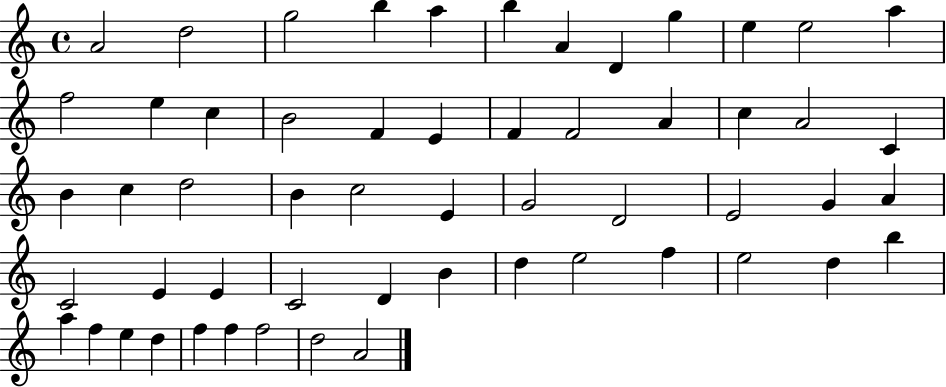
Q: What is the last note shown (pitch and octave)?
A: A4